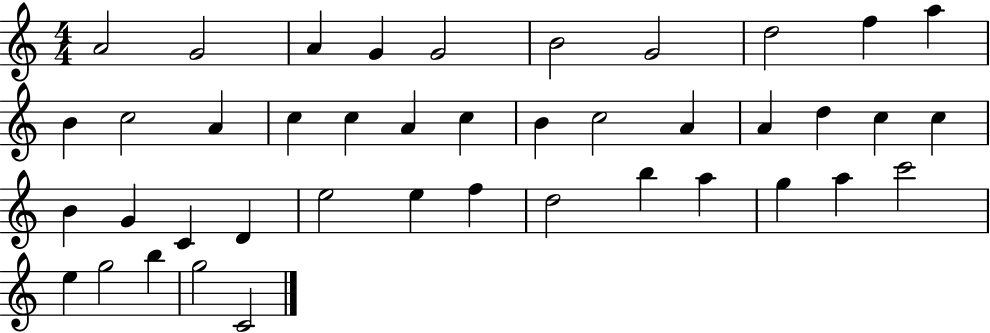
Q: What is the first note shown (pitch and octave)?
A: A4